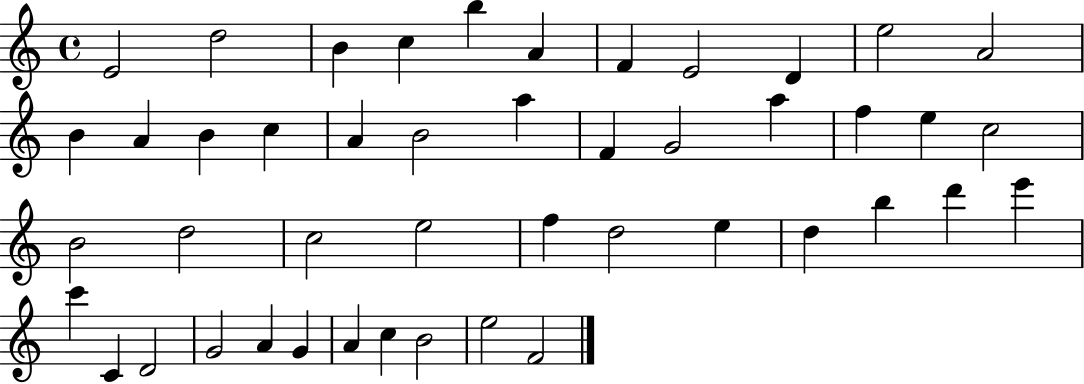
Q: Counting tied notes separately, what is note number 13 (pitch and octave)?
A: A4